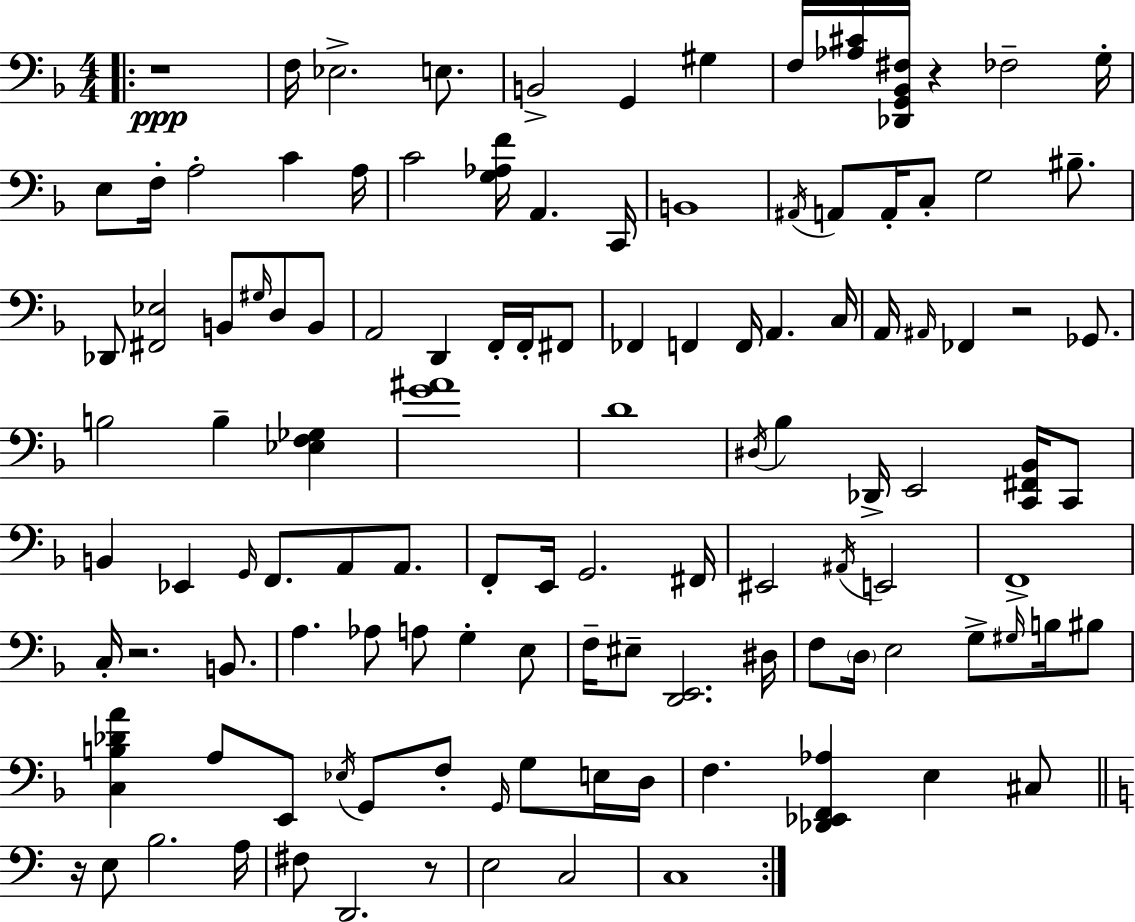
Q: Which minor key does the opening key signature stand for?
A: D minor